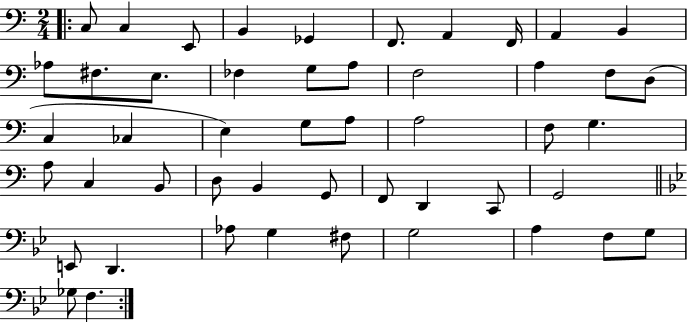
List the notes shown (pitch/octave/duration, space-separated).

C3/e C3/q E2/e B2/q Gb2/q F2/e. A2/q F2/s A2/q B2/q Ab3/e F#3/e. E3/e. Fb3/q G3/e A3/e F3/h A3/q F3/e D3/e C3/q Cb3/q E3/q G3/e A3/e A3/h F3/e G3/q. A3/e C3/q B2/e D3/e B2/q G2/e F2/e D2/q C2/e G2/h E2/e D2/q. Ab3/e G3/q F#3/e G3/h A3/q F3/e G3/e Gb3/e F3/q.